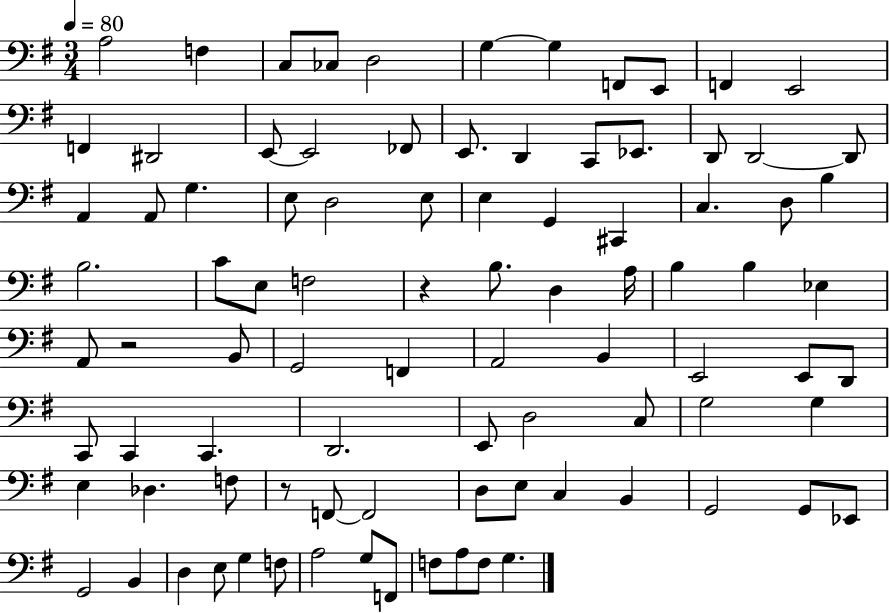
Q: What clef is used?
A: bass